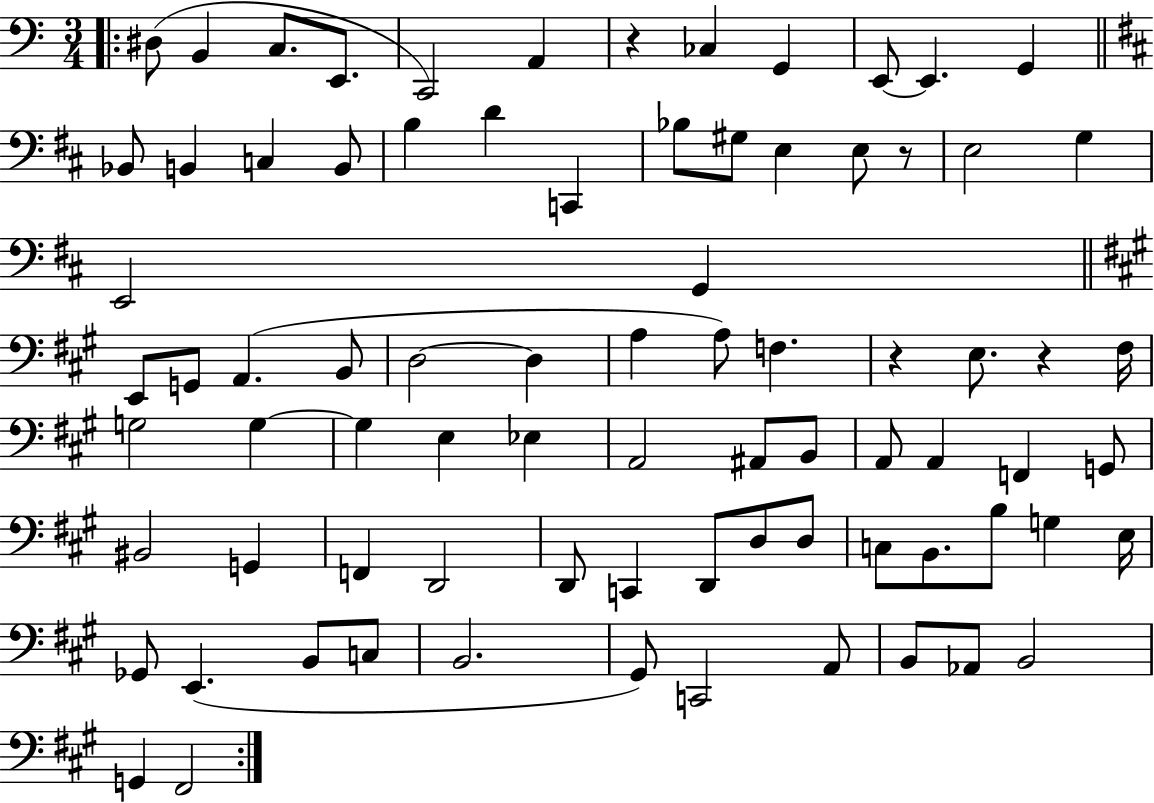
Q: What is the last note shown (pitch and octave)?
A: F#2